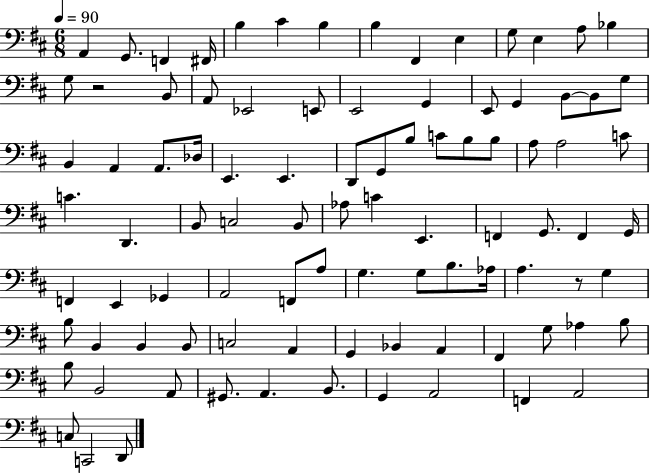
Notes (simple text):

A2/q G2/e. F2/q F#2/s B3/q C#4/q B3/q B3/q F#2/q E3/q G3/e E3/q A3/e Bb3/q G3/e R/h B2/e A2/e Eb2/h E2/e E2/h G2/q E2/e G2/q B2/e B2/e G3/e B2/q A2/q A2/e. Db3/s E2/q. E2/q. D2/e G2/e B3/e C4/e B3/e B3/e A3/e A3/h C4/e C4/q. D2/q. B2/e C3/h B2/e Ab3/e C4/q E2/q. F2/q G2/e. F2/q G2/s F2/q E2/q Gb2/q A2/h F2/e A3/e G3/q. G3/e B3/e. Ab3/s A3/q. R/e G3/q B3/e B2/q B2/q B2/e C3/h A2/q G2/q Bb2/q A2/q F#2/q G3/e Ab3/q B3/e B3/e B2/h A2/e G#2/e. A2/q. B2/e. G2/q A2/h F2/q A2/h C3/e C2/h D2/e